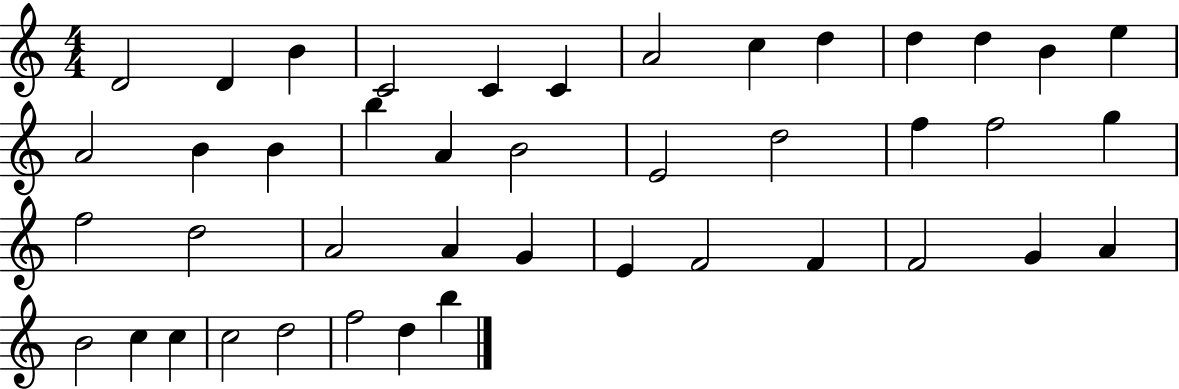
X:1
T:
M:4/4
L:1/8
K:C
D4 D2 B2 | C4 C2 C2 | A4 c2 d2 | d2 d2 B2 e2 |
A4 B2 B2 | b2 A2 B4 | E4 d4 | f2 f4 g2 |
f4 d4 | A4 A2 G2 | E2 F4 F2 | F4 G2 A2 |
B4 c2 c2 | c4 d4 | f4 d2 b2 |]